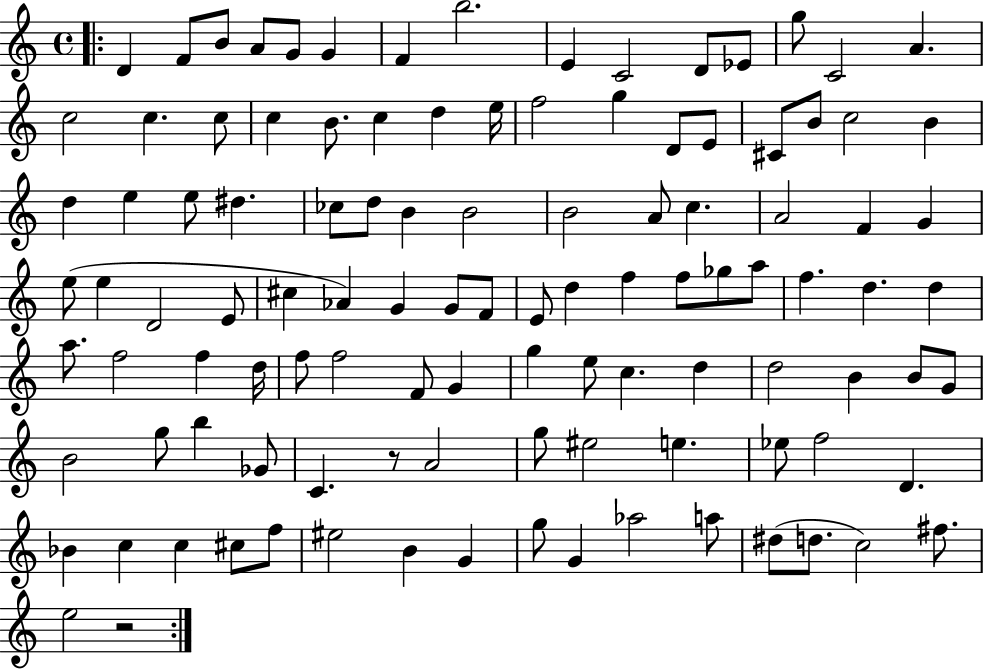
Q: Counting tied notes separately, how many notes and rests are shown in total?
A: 110